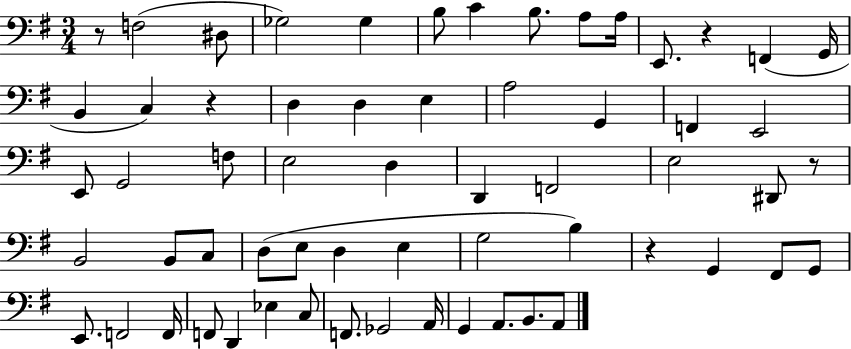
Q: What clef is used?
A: bass